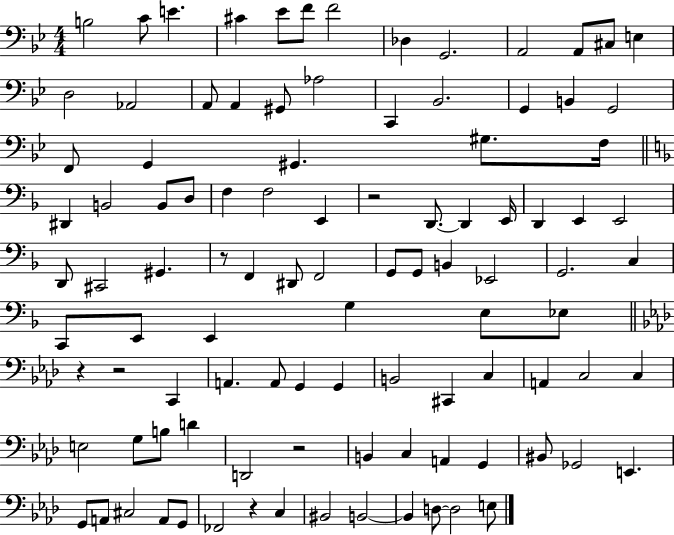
{
  \clef bass
  \numericTimeSignature
  \time 4/4
  \key bes \major
  b2 c'8 e'4. | cis'4 ees'8 f'8 f'2 | des4 g,2. | a,2 a,8 cis8 e4 | \break d2 aes,2 | a,8 a,4 gis,8 aes2 | c,4 bes,2. | g,4 b,4 g,2 | \break f,8 g,4 gis,4. gis8. f16 | \bar "||" \break \key d \minor dis,4 b,2 b,8 d8 | f4 f2 e,4 | r2 d,8.~ d,4 e,16 | d,4 e,4 e,2 | \break d,8 cis,2 gis,4. | r8 f,4 dis,8 f,2 | g,8 g,8 b,4 ees,2 | g,2. c4 | \break c,8 e,8 e,4 g4 e8 ees8 | \bar "||" \break \key aes \major r4 r2 c,4 | a,4. a,8 g,4 g,4 | b,2 cis,4 c4 | a,4 c2 c4 | \break e2 g8 b8 d'4 | d,2 r2 | b,4 c4 a,4 g,4 | bis,8 ges,2 e,4. | \break g,8 a,8 cis2 a,8 g,8 | fes,2 r4 c4 | bis,2 b,2~ | b,4 d8~ d2 e8 | \break \bar "|."
}